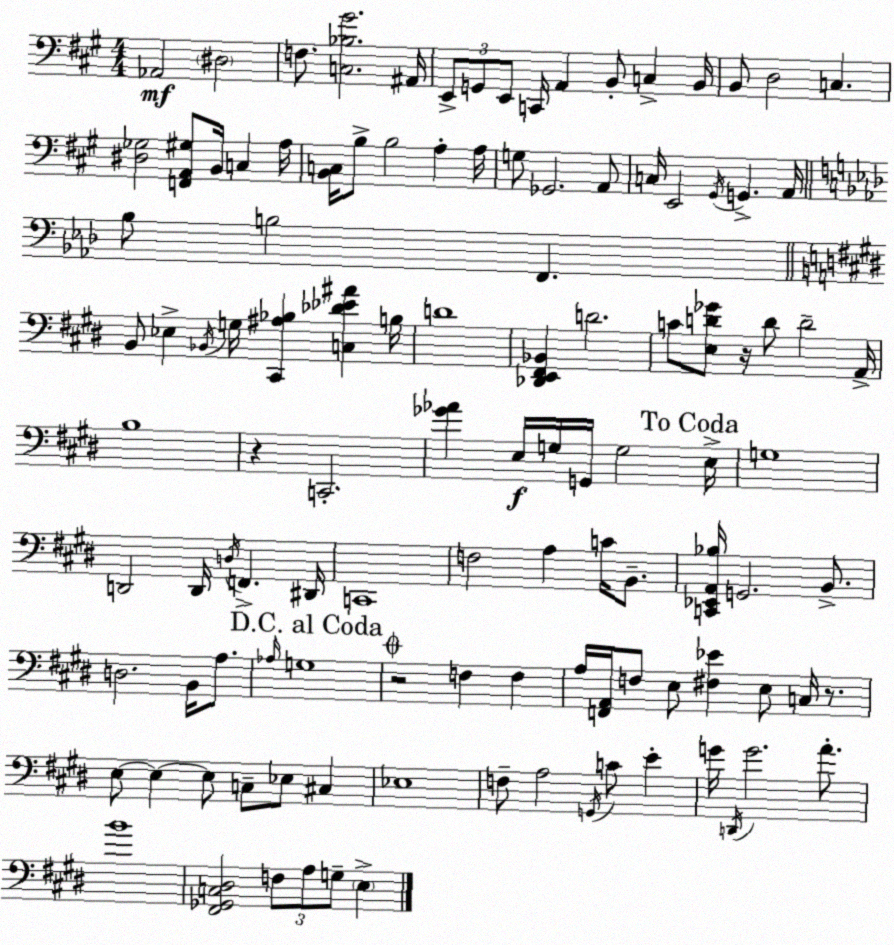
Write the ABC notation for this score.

X:1
T:
M:4/4
L:1/8
K:A clef=bass
!mf!_A,,4 ^D,4 | =F,3/2 [=C,_B,G]6 ^A,,/2 | (3!accent!E,, =G,, E,, =C,,/2 A,,2 .B,, !accent!=C,2 B,,/2 | B,, D,4 =C,3 |
[^D,_G,]4 [=F,,A,,^G,] B,,/2 =C,2 A,/2 | [B,,=C,]/2 !accent!B, B,4 .A,2 A,/2 | =G, _G,,6 A,, | =C,/2 E,,4 {/G,,/2} !accent!=G,,3 A,,/2 ||
K:Ab clef=bass
B, =B,4 F,,3 ||
K:E clef=bass
B,, !accent!_E,2 {/_B,,/2} =G,/2 [C,,^A,_B,]2 [=C,_D_E^A]2 =B,/2 | =D8 | [_D,,E,,F,,_B,,]2 =D6 | =C [E,=D_G] z/2 =D !tenuto!=D4 !accent!A,,/2 |
B,8 | z2 .=C,,6 | [_G_A]2 !f!E,/2 =G,/2 =G,,/2 =G,4 !accent!E,/2 "^To Coda"| =G,8 |
=D,,4 =D,,/2 {/=D,/2} !accent!=F,,3 ^D,,/2 | =C,,8 | =F,4 A,2 =C/2 !tenuto!B,,3/2 | [=C,,_E,,A,,_B,]/2 =G,,6 !accent!=B,,3/2 |
=D,6 B,,/2 A,3/2 | {_A,/2} =G,8 "^D.C. al Coda"| !coda!z4 =F,2 =F,2 | A,/2 [=F,,A,,]/2 =F, E, [^F,_E]2 =E, =C,/2 z3/2 |
E,- E,2- E, !tenuto!=C, _E, ^C,2 | _E,8 | !tenuto!=F, A,4 {/=G,,/2} =C .E2 | =G/2 {/=D,,/2} =G6 .A3/2 |
B8 | [F,,_G,,=C,D,]4 (3=F, A, !tenuto!=G, !accent!E,2 |]